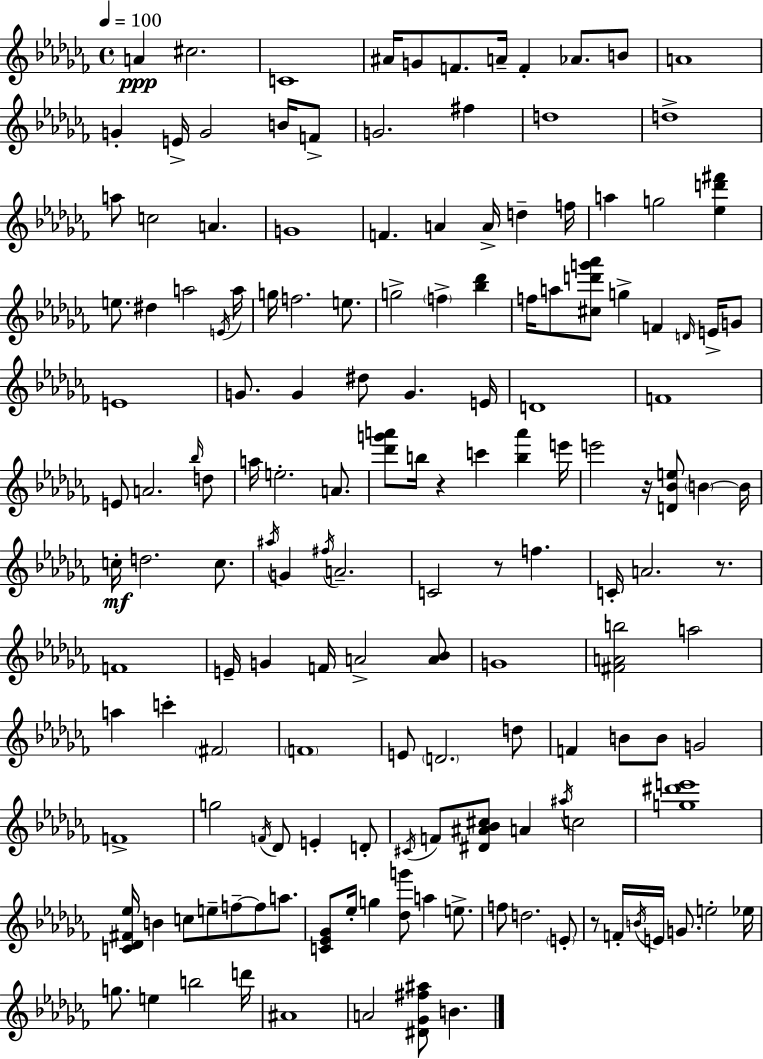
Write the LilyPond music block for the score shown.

{
  \clef treble
  \time 4/4
  \defaultTimeSignature
  \key aes \minor
  \tempo 4 = 100
  a'4\ppp cis''2. | c'1 | ais'16 g'8 f'8. a'16-- f'4-. aes'8. b'8 | a'1 | \break g'4-. e'16-> g'2 b'16 f'8-> | g'2. fis''4 | d''1 | d''1-> | \break a''8 c''2 a'4. | g'1 | f'4. a'4 a'16-> d''4-- f''16 | a''4 g''2 <ees'' d''' fis'''>4 | \break e''8. dis''4 a''2 \acciaccatura { e'16 } a''16 | g''16 f''2. e''8. | g''2-> \parenthesize f''4-> <bes'' des'''>4 | f''16 a''8 <cis'' d''' g''' aes'''>8 g''4-> f'4 \grace { d'16 } e'16-> g'8 | \break e'1 | g'8. g'4 dis''8 g'4. e'16 | d'1 | f'1 | \break e'8 a'2. \grace { bes''16 } d''8 | a''16 e''2.-. a'8. | <des''' g''' a'''>8 b''16 r4 c'''4 <b'' a'''>4 e'''16 | e'''2 r16 <d' bes' e''>8 \parenthesize b'4~ b'16 | \break c''16-.\mf d''2. c''8. | \acciaccatura { ais''16 } g'4 \acciaccatura { fis''16 } a'2.-- | c'2 r8 f''4. | c'16-. a'2. r8. | \break f'1 | e'16-- g'4 f'16 a'2-> <a' bes'>8 | g'1 | <fis' a' b''>2 a''2 | \break a''4 c'''4-. \parenthesize fis'2 | \parenthesize f'1 | e'8 \parenthesize d'2. d''8 | f'4 b'8 b'8 g'2 | \break f'1-> | g''2 \acciaccatura { f'16 } des'8 e'4-. d'8-. | \acciaccatura { cis'16 } f'8 <dis' ais' bes' cis''>8 a'4 \acciaccatura { ais''16 } c''2 | <g'' dis''' e'''>1 | \break <c' des' fis' ees''>16 b'4 c''8 e''8-- f''8--~ f''8 a''8. | <c' ees' ges'>8 ees''16-. g''4 <des'' g'''>8 a''4 e''8.-> | f''8 d''2. \parenthesize e'8-. | r8 f'16-. \acciaccatura { b'16 } e'16 g'8. e''2-. ees''16 | \break g''8. e''4 b''2 d'''16 | ais'1 | a'2 <dis' ges' fis'' ais''>8 b'4. | \bar "|."
}